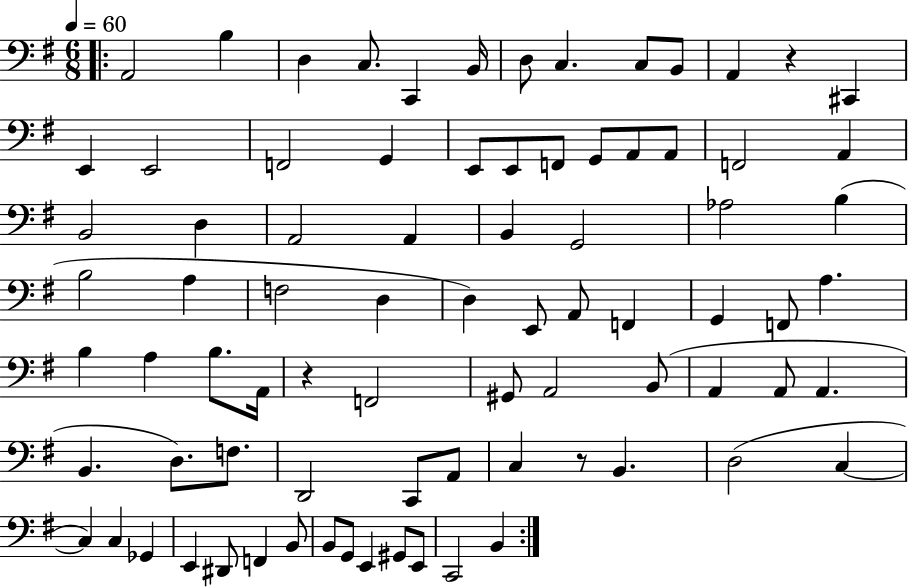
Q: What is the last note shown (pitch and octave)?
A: B2